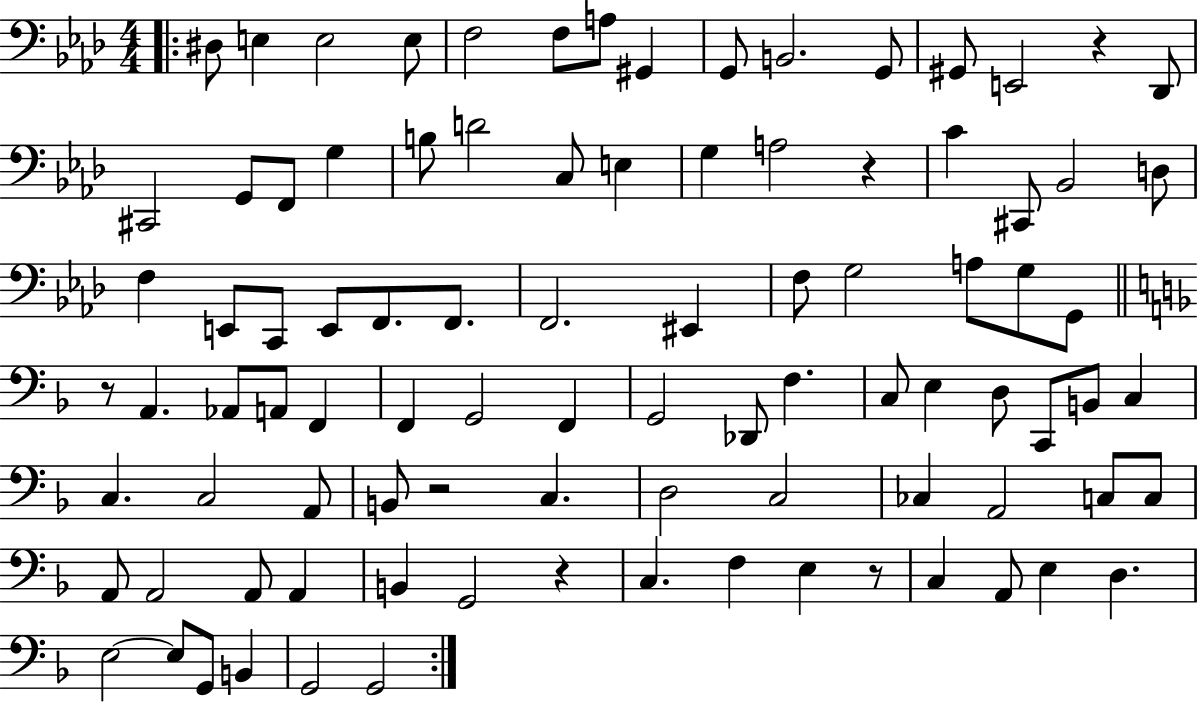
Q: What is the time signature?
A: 4/4